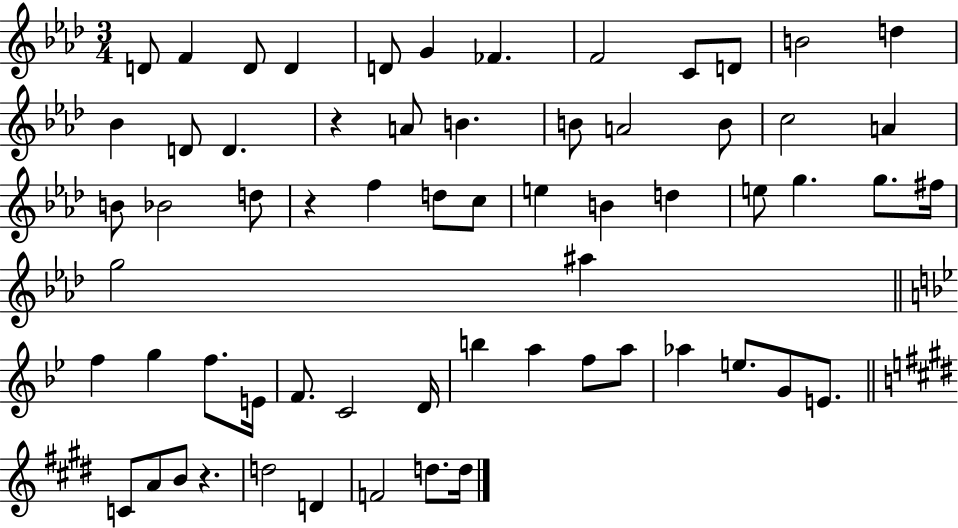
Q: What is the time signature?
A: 3/4